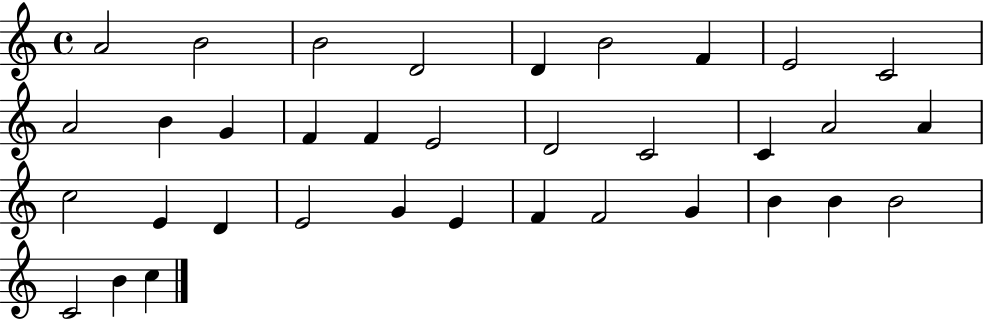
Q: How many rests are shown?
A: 0